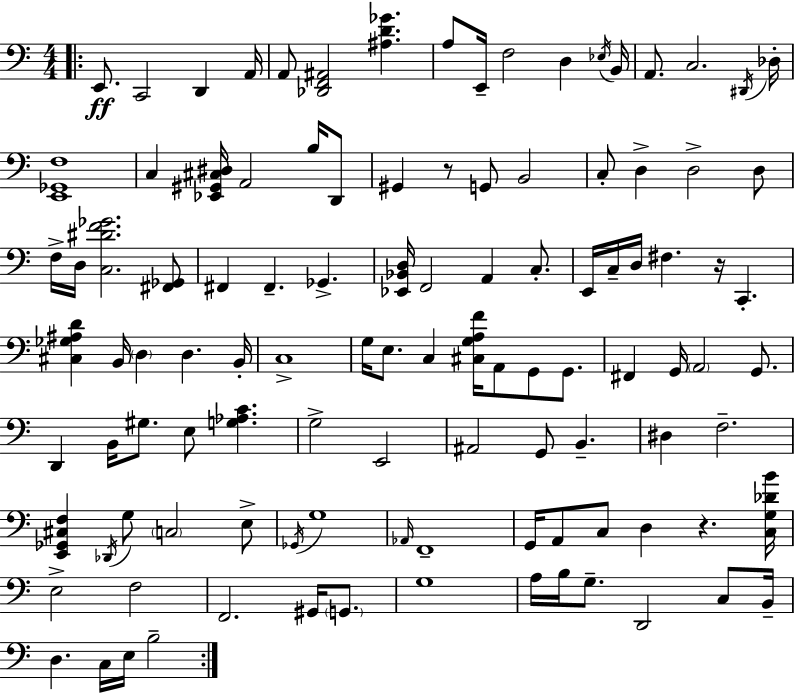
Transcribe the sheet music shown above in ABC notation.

X:1
T:
M:4/4
L:1/8
K:Am clef=bass
|: !ff!E,,3/2 C,,4 D,,2 A,,/2 | A,, [_D,,F,,^A,,]4 [^A,=D_G]3 | A, !tenuto!E,,/2 F,4 D,2 {/_E,/2} B,,/2 | A,,3/2 C,6 {/^D,,/2} ._D,/2 |
[E,,_G,,F,]8 | C,2 [_E,,^G,,^C,^D,]/2 A,,4 B,/2 =D,, | ^G,,2 z =G,, B,,4 | .C, !accent!D,2 !accent!D,4 D, |
!accent!F,/2 D,/2 [C,^DF_G]6 [^F,,_G,,] | ^F,,2 !tenuto!^F,,3 !accent!_G,,3 | [_E,,_B,,D,]/2 F,,4 A,,2 .C,3/2 | E,,/2 !tenuto!C,/2 D,/2 ^F,3 z/2 .C,,3 |
[^C,_G,^A,D]2 B,,/2 D,2 D,3 .B,,/2 | !accent!C,8 | G,/2 E,3/2 C,2 [^C,G,A,F]/2 A,, G,, G,,3/2 | ^F,,2 G,,/2 A,,4 G,,3/2 |
D,,2 B,,/2 ^G,3/2 E, [=G,_A,C]3 | !accent!G,4 E,,4 | ^A,,4 G,, !tenuto!B,,3 | ^D,2 !tenuto!F,6 |
[E,,_G,,^C,F,]2 {/_D,,/2} =G, =C,4 !accent!E, | {/_G,,/2} =G,8 | {_A,,/2} !tenuto!F,,8 | G,,/2 A,, C, D,2 z3 [C,G,_DB]/2 |
!accent!E,4 F,4 | F,,6 ^G,,/2 =G,,3/2 | G,8 | A,/2 B,/2 !tenuto!G,3/2 D,,4 C, !tenuto!B,,/2 |
D,3 C,/2 E,/2 !tenuto!B,4 :|